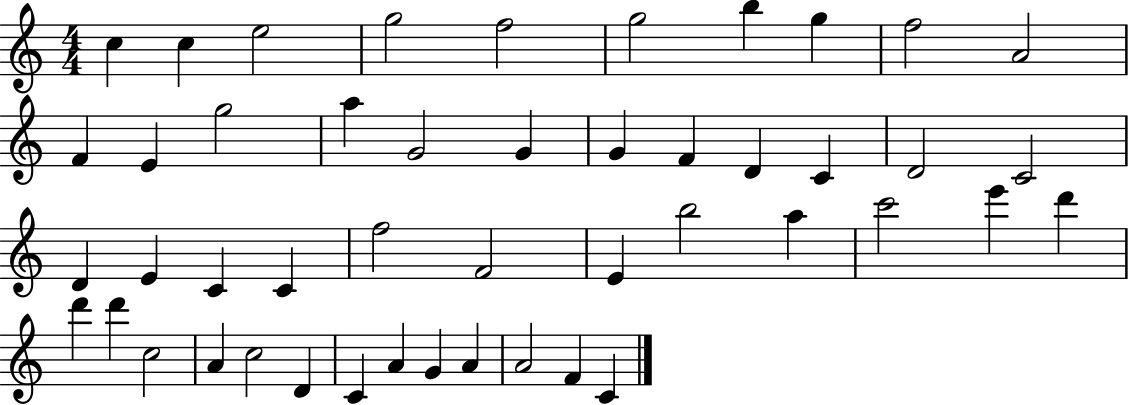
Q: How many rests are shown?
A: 0